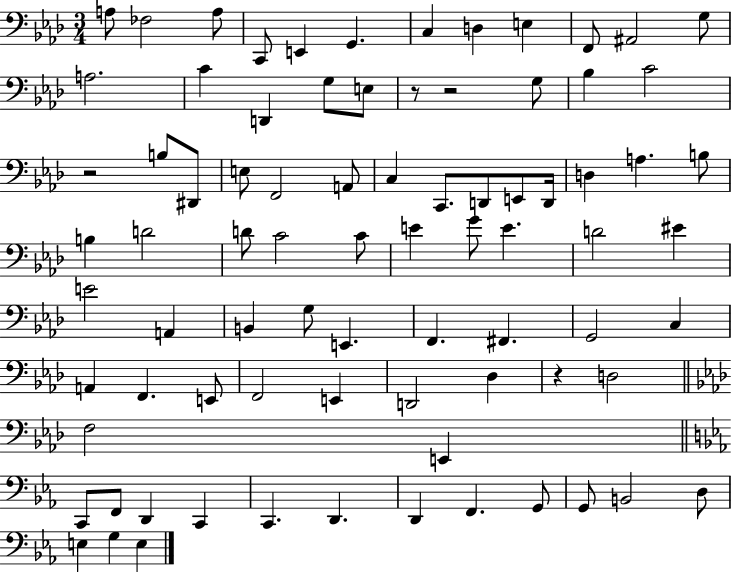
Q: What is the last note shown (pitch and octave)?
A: E3